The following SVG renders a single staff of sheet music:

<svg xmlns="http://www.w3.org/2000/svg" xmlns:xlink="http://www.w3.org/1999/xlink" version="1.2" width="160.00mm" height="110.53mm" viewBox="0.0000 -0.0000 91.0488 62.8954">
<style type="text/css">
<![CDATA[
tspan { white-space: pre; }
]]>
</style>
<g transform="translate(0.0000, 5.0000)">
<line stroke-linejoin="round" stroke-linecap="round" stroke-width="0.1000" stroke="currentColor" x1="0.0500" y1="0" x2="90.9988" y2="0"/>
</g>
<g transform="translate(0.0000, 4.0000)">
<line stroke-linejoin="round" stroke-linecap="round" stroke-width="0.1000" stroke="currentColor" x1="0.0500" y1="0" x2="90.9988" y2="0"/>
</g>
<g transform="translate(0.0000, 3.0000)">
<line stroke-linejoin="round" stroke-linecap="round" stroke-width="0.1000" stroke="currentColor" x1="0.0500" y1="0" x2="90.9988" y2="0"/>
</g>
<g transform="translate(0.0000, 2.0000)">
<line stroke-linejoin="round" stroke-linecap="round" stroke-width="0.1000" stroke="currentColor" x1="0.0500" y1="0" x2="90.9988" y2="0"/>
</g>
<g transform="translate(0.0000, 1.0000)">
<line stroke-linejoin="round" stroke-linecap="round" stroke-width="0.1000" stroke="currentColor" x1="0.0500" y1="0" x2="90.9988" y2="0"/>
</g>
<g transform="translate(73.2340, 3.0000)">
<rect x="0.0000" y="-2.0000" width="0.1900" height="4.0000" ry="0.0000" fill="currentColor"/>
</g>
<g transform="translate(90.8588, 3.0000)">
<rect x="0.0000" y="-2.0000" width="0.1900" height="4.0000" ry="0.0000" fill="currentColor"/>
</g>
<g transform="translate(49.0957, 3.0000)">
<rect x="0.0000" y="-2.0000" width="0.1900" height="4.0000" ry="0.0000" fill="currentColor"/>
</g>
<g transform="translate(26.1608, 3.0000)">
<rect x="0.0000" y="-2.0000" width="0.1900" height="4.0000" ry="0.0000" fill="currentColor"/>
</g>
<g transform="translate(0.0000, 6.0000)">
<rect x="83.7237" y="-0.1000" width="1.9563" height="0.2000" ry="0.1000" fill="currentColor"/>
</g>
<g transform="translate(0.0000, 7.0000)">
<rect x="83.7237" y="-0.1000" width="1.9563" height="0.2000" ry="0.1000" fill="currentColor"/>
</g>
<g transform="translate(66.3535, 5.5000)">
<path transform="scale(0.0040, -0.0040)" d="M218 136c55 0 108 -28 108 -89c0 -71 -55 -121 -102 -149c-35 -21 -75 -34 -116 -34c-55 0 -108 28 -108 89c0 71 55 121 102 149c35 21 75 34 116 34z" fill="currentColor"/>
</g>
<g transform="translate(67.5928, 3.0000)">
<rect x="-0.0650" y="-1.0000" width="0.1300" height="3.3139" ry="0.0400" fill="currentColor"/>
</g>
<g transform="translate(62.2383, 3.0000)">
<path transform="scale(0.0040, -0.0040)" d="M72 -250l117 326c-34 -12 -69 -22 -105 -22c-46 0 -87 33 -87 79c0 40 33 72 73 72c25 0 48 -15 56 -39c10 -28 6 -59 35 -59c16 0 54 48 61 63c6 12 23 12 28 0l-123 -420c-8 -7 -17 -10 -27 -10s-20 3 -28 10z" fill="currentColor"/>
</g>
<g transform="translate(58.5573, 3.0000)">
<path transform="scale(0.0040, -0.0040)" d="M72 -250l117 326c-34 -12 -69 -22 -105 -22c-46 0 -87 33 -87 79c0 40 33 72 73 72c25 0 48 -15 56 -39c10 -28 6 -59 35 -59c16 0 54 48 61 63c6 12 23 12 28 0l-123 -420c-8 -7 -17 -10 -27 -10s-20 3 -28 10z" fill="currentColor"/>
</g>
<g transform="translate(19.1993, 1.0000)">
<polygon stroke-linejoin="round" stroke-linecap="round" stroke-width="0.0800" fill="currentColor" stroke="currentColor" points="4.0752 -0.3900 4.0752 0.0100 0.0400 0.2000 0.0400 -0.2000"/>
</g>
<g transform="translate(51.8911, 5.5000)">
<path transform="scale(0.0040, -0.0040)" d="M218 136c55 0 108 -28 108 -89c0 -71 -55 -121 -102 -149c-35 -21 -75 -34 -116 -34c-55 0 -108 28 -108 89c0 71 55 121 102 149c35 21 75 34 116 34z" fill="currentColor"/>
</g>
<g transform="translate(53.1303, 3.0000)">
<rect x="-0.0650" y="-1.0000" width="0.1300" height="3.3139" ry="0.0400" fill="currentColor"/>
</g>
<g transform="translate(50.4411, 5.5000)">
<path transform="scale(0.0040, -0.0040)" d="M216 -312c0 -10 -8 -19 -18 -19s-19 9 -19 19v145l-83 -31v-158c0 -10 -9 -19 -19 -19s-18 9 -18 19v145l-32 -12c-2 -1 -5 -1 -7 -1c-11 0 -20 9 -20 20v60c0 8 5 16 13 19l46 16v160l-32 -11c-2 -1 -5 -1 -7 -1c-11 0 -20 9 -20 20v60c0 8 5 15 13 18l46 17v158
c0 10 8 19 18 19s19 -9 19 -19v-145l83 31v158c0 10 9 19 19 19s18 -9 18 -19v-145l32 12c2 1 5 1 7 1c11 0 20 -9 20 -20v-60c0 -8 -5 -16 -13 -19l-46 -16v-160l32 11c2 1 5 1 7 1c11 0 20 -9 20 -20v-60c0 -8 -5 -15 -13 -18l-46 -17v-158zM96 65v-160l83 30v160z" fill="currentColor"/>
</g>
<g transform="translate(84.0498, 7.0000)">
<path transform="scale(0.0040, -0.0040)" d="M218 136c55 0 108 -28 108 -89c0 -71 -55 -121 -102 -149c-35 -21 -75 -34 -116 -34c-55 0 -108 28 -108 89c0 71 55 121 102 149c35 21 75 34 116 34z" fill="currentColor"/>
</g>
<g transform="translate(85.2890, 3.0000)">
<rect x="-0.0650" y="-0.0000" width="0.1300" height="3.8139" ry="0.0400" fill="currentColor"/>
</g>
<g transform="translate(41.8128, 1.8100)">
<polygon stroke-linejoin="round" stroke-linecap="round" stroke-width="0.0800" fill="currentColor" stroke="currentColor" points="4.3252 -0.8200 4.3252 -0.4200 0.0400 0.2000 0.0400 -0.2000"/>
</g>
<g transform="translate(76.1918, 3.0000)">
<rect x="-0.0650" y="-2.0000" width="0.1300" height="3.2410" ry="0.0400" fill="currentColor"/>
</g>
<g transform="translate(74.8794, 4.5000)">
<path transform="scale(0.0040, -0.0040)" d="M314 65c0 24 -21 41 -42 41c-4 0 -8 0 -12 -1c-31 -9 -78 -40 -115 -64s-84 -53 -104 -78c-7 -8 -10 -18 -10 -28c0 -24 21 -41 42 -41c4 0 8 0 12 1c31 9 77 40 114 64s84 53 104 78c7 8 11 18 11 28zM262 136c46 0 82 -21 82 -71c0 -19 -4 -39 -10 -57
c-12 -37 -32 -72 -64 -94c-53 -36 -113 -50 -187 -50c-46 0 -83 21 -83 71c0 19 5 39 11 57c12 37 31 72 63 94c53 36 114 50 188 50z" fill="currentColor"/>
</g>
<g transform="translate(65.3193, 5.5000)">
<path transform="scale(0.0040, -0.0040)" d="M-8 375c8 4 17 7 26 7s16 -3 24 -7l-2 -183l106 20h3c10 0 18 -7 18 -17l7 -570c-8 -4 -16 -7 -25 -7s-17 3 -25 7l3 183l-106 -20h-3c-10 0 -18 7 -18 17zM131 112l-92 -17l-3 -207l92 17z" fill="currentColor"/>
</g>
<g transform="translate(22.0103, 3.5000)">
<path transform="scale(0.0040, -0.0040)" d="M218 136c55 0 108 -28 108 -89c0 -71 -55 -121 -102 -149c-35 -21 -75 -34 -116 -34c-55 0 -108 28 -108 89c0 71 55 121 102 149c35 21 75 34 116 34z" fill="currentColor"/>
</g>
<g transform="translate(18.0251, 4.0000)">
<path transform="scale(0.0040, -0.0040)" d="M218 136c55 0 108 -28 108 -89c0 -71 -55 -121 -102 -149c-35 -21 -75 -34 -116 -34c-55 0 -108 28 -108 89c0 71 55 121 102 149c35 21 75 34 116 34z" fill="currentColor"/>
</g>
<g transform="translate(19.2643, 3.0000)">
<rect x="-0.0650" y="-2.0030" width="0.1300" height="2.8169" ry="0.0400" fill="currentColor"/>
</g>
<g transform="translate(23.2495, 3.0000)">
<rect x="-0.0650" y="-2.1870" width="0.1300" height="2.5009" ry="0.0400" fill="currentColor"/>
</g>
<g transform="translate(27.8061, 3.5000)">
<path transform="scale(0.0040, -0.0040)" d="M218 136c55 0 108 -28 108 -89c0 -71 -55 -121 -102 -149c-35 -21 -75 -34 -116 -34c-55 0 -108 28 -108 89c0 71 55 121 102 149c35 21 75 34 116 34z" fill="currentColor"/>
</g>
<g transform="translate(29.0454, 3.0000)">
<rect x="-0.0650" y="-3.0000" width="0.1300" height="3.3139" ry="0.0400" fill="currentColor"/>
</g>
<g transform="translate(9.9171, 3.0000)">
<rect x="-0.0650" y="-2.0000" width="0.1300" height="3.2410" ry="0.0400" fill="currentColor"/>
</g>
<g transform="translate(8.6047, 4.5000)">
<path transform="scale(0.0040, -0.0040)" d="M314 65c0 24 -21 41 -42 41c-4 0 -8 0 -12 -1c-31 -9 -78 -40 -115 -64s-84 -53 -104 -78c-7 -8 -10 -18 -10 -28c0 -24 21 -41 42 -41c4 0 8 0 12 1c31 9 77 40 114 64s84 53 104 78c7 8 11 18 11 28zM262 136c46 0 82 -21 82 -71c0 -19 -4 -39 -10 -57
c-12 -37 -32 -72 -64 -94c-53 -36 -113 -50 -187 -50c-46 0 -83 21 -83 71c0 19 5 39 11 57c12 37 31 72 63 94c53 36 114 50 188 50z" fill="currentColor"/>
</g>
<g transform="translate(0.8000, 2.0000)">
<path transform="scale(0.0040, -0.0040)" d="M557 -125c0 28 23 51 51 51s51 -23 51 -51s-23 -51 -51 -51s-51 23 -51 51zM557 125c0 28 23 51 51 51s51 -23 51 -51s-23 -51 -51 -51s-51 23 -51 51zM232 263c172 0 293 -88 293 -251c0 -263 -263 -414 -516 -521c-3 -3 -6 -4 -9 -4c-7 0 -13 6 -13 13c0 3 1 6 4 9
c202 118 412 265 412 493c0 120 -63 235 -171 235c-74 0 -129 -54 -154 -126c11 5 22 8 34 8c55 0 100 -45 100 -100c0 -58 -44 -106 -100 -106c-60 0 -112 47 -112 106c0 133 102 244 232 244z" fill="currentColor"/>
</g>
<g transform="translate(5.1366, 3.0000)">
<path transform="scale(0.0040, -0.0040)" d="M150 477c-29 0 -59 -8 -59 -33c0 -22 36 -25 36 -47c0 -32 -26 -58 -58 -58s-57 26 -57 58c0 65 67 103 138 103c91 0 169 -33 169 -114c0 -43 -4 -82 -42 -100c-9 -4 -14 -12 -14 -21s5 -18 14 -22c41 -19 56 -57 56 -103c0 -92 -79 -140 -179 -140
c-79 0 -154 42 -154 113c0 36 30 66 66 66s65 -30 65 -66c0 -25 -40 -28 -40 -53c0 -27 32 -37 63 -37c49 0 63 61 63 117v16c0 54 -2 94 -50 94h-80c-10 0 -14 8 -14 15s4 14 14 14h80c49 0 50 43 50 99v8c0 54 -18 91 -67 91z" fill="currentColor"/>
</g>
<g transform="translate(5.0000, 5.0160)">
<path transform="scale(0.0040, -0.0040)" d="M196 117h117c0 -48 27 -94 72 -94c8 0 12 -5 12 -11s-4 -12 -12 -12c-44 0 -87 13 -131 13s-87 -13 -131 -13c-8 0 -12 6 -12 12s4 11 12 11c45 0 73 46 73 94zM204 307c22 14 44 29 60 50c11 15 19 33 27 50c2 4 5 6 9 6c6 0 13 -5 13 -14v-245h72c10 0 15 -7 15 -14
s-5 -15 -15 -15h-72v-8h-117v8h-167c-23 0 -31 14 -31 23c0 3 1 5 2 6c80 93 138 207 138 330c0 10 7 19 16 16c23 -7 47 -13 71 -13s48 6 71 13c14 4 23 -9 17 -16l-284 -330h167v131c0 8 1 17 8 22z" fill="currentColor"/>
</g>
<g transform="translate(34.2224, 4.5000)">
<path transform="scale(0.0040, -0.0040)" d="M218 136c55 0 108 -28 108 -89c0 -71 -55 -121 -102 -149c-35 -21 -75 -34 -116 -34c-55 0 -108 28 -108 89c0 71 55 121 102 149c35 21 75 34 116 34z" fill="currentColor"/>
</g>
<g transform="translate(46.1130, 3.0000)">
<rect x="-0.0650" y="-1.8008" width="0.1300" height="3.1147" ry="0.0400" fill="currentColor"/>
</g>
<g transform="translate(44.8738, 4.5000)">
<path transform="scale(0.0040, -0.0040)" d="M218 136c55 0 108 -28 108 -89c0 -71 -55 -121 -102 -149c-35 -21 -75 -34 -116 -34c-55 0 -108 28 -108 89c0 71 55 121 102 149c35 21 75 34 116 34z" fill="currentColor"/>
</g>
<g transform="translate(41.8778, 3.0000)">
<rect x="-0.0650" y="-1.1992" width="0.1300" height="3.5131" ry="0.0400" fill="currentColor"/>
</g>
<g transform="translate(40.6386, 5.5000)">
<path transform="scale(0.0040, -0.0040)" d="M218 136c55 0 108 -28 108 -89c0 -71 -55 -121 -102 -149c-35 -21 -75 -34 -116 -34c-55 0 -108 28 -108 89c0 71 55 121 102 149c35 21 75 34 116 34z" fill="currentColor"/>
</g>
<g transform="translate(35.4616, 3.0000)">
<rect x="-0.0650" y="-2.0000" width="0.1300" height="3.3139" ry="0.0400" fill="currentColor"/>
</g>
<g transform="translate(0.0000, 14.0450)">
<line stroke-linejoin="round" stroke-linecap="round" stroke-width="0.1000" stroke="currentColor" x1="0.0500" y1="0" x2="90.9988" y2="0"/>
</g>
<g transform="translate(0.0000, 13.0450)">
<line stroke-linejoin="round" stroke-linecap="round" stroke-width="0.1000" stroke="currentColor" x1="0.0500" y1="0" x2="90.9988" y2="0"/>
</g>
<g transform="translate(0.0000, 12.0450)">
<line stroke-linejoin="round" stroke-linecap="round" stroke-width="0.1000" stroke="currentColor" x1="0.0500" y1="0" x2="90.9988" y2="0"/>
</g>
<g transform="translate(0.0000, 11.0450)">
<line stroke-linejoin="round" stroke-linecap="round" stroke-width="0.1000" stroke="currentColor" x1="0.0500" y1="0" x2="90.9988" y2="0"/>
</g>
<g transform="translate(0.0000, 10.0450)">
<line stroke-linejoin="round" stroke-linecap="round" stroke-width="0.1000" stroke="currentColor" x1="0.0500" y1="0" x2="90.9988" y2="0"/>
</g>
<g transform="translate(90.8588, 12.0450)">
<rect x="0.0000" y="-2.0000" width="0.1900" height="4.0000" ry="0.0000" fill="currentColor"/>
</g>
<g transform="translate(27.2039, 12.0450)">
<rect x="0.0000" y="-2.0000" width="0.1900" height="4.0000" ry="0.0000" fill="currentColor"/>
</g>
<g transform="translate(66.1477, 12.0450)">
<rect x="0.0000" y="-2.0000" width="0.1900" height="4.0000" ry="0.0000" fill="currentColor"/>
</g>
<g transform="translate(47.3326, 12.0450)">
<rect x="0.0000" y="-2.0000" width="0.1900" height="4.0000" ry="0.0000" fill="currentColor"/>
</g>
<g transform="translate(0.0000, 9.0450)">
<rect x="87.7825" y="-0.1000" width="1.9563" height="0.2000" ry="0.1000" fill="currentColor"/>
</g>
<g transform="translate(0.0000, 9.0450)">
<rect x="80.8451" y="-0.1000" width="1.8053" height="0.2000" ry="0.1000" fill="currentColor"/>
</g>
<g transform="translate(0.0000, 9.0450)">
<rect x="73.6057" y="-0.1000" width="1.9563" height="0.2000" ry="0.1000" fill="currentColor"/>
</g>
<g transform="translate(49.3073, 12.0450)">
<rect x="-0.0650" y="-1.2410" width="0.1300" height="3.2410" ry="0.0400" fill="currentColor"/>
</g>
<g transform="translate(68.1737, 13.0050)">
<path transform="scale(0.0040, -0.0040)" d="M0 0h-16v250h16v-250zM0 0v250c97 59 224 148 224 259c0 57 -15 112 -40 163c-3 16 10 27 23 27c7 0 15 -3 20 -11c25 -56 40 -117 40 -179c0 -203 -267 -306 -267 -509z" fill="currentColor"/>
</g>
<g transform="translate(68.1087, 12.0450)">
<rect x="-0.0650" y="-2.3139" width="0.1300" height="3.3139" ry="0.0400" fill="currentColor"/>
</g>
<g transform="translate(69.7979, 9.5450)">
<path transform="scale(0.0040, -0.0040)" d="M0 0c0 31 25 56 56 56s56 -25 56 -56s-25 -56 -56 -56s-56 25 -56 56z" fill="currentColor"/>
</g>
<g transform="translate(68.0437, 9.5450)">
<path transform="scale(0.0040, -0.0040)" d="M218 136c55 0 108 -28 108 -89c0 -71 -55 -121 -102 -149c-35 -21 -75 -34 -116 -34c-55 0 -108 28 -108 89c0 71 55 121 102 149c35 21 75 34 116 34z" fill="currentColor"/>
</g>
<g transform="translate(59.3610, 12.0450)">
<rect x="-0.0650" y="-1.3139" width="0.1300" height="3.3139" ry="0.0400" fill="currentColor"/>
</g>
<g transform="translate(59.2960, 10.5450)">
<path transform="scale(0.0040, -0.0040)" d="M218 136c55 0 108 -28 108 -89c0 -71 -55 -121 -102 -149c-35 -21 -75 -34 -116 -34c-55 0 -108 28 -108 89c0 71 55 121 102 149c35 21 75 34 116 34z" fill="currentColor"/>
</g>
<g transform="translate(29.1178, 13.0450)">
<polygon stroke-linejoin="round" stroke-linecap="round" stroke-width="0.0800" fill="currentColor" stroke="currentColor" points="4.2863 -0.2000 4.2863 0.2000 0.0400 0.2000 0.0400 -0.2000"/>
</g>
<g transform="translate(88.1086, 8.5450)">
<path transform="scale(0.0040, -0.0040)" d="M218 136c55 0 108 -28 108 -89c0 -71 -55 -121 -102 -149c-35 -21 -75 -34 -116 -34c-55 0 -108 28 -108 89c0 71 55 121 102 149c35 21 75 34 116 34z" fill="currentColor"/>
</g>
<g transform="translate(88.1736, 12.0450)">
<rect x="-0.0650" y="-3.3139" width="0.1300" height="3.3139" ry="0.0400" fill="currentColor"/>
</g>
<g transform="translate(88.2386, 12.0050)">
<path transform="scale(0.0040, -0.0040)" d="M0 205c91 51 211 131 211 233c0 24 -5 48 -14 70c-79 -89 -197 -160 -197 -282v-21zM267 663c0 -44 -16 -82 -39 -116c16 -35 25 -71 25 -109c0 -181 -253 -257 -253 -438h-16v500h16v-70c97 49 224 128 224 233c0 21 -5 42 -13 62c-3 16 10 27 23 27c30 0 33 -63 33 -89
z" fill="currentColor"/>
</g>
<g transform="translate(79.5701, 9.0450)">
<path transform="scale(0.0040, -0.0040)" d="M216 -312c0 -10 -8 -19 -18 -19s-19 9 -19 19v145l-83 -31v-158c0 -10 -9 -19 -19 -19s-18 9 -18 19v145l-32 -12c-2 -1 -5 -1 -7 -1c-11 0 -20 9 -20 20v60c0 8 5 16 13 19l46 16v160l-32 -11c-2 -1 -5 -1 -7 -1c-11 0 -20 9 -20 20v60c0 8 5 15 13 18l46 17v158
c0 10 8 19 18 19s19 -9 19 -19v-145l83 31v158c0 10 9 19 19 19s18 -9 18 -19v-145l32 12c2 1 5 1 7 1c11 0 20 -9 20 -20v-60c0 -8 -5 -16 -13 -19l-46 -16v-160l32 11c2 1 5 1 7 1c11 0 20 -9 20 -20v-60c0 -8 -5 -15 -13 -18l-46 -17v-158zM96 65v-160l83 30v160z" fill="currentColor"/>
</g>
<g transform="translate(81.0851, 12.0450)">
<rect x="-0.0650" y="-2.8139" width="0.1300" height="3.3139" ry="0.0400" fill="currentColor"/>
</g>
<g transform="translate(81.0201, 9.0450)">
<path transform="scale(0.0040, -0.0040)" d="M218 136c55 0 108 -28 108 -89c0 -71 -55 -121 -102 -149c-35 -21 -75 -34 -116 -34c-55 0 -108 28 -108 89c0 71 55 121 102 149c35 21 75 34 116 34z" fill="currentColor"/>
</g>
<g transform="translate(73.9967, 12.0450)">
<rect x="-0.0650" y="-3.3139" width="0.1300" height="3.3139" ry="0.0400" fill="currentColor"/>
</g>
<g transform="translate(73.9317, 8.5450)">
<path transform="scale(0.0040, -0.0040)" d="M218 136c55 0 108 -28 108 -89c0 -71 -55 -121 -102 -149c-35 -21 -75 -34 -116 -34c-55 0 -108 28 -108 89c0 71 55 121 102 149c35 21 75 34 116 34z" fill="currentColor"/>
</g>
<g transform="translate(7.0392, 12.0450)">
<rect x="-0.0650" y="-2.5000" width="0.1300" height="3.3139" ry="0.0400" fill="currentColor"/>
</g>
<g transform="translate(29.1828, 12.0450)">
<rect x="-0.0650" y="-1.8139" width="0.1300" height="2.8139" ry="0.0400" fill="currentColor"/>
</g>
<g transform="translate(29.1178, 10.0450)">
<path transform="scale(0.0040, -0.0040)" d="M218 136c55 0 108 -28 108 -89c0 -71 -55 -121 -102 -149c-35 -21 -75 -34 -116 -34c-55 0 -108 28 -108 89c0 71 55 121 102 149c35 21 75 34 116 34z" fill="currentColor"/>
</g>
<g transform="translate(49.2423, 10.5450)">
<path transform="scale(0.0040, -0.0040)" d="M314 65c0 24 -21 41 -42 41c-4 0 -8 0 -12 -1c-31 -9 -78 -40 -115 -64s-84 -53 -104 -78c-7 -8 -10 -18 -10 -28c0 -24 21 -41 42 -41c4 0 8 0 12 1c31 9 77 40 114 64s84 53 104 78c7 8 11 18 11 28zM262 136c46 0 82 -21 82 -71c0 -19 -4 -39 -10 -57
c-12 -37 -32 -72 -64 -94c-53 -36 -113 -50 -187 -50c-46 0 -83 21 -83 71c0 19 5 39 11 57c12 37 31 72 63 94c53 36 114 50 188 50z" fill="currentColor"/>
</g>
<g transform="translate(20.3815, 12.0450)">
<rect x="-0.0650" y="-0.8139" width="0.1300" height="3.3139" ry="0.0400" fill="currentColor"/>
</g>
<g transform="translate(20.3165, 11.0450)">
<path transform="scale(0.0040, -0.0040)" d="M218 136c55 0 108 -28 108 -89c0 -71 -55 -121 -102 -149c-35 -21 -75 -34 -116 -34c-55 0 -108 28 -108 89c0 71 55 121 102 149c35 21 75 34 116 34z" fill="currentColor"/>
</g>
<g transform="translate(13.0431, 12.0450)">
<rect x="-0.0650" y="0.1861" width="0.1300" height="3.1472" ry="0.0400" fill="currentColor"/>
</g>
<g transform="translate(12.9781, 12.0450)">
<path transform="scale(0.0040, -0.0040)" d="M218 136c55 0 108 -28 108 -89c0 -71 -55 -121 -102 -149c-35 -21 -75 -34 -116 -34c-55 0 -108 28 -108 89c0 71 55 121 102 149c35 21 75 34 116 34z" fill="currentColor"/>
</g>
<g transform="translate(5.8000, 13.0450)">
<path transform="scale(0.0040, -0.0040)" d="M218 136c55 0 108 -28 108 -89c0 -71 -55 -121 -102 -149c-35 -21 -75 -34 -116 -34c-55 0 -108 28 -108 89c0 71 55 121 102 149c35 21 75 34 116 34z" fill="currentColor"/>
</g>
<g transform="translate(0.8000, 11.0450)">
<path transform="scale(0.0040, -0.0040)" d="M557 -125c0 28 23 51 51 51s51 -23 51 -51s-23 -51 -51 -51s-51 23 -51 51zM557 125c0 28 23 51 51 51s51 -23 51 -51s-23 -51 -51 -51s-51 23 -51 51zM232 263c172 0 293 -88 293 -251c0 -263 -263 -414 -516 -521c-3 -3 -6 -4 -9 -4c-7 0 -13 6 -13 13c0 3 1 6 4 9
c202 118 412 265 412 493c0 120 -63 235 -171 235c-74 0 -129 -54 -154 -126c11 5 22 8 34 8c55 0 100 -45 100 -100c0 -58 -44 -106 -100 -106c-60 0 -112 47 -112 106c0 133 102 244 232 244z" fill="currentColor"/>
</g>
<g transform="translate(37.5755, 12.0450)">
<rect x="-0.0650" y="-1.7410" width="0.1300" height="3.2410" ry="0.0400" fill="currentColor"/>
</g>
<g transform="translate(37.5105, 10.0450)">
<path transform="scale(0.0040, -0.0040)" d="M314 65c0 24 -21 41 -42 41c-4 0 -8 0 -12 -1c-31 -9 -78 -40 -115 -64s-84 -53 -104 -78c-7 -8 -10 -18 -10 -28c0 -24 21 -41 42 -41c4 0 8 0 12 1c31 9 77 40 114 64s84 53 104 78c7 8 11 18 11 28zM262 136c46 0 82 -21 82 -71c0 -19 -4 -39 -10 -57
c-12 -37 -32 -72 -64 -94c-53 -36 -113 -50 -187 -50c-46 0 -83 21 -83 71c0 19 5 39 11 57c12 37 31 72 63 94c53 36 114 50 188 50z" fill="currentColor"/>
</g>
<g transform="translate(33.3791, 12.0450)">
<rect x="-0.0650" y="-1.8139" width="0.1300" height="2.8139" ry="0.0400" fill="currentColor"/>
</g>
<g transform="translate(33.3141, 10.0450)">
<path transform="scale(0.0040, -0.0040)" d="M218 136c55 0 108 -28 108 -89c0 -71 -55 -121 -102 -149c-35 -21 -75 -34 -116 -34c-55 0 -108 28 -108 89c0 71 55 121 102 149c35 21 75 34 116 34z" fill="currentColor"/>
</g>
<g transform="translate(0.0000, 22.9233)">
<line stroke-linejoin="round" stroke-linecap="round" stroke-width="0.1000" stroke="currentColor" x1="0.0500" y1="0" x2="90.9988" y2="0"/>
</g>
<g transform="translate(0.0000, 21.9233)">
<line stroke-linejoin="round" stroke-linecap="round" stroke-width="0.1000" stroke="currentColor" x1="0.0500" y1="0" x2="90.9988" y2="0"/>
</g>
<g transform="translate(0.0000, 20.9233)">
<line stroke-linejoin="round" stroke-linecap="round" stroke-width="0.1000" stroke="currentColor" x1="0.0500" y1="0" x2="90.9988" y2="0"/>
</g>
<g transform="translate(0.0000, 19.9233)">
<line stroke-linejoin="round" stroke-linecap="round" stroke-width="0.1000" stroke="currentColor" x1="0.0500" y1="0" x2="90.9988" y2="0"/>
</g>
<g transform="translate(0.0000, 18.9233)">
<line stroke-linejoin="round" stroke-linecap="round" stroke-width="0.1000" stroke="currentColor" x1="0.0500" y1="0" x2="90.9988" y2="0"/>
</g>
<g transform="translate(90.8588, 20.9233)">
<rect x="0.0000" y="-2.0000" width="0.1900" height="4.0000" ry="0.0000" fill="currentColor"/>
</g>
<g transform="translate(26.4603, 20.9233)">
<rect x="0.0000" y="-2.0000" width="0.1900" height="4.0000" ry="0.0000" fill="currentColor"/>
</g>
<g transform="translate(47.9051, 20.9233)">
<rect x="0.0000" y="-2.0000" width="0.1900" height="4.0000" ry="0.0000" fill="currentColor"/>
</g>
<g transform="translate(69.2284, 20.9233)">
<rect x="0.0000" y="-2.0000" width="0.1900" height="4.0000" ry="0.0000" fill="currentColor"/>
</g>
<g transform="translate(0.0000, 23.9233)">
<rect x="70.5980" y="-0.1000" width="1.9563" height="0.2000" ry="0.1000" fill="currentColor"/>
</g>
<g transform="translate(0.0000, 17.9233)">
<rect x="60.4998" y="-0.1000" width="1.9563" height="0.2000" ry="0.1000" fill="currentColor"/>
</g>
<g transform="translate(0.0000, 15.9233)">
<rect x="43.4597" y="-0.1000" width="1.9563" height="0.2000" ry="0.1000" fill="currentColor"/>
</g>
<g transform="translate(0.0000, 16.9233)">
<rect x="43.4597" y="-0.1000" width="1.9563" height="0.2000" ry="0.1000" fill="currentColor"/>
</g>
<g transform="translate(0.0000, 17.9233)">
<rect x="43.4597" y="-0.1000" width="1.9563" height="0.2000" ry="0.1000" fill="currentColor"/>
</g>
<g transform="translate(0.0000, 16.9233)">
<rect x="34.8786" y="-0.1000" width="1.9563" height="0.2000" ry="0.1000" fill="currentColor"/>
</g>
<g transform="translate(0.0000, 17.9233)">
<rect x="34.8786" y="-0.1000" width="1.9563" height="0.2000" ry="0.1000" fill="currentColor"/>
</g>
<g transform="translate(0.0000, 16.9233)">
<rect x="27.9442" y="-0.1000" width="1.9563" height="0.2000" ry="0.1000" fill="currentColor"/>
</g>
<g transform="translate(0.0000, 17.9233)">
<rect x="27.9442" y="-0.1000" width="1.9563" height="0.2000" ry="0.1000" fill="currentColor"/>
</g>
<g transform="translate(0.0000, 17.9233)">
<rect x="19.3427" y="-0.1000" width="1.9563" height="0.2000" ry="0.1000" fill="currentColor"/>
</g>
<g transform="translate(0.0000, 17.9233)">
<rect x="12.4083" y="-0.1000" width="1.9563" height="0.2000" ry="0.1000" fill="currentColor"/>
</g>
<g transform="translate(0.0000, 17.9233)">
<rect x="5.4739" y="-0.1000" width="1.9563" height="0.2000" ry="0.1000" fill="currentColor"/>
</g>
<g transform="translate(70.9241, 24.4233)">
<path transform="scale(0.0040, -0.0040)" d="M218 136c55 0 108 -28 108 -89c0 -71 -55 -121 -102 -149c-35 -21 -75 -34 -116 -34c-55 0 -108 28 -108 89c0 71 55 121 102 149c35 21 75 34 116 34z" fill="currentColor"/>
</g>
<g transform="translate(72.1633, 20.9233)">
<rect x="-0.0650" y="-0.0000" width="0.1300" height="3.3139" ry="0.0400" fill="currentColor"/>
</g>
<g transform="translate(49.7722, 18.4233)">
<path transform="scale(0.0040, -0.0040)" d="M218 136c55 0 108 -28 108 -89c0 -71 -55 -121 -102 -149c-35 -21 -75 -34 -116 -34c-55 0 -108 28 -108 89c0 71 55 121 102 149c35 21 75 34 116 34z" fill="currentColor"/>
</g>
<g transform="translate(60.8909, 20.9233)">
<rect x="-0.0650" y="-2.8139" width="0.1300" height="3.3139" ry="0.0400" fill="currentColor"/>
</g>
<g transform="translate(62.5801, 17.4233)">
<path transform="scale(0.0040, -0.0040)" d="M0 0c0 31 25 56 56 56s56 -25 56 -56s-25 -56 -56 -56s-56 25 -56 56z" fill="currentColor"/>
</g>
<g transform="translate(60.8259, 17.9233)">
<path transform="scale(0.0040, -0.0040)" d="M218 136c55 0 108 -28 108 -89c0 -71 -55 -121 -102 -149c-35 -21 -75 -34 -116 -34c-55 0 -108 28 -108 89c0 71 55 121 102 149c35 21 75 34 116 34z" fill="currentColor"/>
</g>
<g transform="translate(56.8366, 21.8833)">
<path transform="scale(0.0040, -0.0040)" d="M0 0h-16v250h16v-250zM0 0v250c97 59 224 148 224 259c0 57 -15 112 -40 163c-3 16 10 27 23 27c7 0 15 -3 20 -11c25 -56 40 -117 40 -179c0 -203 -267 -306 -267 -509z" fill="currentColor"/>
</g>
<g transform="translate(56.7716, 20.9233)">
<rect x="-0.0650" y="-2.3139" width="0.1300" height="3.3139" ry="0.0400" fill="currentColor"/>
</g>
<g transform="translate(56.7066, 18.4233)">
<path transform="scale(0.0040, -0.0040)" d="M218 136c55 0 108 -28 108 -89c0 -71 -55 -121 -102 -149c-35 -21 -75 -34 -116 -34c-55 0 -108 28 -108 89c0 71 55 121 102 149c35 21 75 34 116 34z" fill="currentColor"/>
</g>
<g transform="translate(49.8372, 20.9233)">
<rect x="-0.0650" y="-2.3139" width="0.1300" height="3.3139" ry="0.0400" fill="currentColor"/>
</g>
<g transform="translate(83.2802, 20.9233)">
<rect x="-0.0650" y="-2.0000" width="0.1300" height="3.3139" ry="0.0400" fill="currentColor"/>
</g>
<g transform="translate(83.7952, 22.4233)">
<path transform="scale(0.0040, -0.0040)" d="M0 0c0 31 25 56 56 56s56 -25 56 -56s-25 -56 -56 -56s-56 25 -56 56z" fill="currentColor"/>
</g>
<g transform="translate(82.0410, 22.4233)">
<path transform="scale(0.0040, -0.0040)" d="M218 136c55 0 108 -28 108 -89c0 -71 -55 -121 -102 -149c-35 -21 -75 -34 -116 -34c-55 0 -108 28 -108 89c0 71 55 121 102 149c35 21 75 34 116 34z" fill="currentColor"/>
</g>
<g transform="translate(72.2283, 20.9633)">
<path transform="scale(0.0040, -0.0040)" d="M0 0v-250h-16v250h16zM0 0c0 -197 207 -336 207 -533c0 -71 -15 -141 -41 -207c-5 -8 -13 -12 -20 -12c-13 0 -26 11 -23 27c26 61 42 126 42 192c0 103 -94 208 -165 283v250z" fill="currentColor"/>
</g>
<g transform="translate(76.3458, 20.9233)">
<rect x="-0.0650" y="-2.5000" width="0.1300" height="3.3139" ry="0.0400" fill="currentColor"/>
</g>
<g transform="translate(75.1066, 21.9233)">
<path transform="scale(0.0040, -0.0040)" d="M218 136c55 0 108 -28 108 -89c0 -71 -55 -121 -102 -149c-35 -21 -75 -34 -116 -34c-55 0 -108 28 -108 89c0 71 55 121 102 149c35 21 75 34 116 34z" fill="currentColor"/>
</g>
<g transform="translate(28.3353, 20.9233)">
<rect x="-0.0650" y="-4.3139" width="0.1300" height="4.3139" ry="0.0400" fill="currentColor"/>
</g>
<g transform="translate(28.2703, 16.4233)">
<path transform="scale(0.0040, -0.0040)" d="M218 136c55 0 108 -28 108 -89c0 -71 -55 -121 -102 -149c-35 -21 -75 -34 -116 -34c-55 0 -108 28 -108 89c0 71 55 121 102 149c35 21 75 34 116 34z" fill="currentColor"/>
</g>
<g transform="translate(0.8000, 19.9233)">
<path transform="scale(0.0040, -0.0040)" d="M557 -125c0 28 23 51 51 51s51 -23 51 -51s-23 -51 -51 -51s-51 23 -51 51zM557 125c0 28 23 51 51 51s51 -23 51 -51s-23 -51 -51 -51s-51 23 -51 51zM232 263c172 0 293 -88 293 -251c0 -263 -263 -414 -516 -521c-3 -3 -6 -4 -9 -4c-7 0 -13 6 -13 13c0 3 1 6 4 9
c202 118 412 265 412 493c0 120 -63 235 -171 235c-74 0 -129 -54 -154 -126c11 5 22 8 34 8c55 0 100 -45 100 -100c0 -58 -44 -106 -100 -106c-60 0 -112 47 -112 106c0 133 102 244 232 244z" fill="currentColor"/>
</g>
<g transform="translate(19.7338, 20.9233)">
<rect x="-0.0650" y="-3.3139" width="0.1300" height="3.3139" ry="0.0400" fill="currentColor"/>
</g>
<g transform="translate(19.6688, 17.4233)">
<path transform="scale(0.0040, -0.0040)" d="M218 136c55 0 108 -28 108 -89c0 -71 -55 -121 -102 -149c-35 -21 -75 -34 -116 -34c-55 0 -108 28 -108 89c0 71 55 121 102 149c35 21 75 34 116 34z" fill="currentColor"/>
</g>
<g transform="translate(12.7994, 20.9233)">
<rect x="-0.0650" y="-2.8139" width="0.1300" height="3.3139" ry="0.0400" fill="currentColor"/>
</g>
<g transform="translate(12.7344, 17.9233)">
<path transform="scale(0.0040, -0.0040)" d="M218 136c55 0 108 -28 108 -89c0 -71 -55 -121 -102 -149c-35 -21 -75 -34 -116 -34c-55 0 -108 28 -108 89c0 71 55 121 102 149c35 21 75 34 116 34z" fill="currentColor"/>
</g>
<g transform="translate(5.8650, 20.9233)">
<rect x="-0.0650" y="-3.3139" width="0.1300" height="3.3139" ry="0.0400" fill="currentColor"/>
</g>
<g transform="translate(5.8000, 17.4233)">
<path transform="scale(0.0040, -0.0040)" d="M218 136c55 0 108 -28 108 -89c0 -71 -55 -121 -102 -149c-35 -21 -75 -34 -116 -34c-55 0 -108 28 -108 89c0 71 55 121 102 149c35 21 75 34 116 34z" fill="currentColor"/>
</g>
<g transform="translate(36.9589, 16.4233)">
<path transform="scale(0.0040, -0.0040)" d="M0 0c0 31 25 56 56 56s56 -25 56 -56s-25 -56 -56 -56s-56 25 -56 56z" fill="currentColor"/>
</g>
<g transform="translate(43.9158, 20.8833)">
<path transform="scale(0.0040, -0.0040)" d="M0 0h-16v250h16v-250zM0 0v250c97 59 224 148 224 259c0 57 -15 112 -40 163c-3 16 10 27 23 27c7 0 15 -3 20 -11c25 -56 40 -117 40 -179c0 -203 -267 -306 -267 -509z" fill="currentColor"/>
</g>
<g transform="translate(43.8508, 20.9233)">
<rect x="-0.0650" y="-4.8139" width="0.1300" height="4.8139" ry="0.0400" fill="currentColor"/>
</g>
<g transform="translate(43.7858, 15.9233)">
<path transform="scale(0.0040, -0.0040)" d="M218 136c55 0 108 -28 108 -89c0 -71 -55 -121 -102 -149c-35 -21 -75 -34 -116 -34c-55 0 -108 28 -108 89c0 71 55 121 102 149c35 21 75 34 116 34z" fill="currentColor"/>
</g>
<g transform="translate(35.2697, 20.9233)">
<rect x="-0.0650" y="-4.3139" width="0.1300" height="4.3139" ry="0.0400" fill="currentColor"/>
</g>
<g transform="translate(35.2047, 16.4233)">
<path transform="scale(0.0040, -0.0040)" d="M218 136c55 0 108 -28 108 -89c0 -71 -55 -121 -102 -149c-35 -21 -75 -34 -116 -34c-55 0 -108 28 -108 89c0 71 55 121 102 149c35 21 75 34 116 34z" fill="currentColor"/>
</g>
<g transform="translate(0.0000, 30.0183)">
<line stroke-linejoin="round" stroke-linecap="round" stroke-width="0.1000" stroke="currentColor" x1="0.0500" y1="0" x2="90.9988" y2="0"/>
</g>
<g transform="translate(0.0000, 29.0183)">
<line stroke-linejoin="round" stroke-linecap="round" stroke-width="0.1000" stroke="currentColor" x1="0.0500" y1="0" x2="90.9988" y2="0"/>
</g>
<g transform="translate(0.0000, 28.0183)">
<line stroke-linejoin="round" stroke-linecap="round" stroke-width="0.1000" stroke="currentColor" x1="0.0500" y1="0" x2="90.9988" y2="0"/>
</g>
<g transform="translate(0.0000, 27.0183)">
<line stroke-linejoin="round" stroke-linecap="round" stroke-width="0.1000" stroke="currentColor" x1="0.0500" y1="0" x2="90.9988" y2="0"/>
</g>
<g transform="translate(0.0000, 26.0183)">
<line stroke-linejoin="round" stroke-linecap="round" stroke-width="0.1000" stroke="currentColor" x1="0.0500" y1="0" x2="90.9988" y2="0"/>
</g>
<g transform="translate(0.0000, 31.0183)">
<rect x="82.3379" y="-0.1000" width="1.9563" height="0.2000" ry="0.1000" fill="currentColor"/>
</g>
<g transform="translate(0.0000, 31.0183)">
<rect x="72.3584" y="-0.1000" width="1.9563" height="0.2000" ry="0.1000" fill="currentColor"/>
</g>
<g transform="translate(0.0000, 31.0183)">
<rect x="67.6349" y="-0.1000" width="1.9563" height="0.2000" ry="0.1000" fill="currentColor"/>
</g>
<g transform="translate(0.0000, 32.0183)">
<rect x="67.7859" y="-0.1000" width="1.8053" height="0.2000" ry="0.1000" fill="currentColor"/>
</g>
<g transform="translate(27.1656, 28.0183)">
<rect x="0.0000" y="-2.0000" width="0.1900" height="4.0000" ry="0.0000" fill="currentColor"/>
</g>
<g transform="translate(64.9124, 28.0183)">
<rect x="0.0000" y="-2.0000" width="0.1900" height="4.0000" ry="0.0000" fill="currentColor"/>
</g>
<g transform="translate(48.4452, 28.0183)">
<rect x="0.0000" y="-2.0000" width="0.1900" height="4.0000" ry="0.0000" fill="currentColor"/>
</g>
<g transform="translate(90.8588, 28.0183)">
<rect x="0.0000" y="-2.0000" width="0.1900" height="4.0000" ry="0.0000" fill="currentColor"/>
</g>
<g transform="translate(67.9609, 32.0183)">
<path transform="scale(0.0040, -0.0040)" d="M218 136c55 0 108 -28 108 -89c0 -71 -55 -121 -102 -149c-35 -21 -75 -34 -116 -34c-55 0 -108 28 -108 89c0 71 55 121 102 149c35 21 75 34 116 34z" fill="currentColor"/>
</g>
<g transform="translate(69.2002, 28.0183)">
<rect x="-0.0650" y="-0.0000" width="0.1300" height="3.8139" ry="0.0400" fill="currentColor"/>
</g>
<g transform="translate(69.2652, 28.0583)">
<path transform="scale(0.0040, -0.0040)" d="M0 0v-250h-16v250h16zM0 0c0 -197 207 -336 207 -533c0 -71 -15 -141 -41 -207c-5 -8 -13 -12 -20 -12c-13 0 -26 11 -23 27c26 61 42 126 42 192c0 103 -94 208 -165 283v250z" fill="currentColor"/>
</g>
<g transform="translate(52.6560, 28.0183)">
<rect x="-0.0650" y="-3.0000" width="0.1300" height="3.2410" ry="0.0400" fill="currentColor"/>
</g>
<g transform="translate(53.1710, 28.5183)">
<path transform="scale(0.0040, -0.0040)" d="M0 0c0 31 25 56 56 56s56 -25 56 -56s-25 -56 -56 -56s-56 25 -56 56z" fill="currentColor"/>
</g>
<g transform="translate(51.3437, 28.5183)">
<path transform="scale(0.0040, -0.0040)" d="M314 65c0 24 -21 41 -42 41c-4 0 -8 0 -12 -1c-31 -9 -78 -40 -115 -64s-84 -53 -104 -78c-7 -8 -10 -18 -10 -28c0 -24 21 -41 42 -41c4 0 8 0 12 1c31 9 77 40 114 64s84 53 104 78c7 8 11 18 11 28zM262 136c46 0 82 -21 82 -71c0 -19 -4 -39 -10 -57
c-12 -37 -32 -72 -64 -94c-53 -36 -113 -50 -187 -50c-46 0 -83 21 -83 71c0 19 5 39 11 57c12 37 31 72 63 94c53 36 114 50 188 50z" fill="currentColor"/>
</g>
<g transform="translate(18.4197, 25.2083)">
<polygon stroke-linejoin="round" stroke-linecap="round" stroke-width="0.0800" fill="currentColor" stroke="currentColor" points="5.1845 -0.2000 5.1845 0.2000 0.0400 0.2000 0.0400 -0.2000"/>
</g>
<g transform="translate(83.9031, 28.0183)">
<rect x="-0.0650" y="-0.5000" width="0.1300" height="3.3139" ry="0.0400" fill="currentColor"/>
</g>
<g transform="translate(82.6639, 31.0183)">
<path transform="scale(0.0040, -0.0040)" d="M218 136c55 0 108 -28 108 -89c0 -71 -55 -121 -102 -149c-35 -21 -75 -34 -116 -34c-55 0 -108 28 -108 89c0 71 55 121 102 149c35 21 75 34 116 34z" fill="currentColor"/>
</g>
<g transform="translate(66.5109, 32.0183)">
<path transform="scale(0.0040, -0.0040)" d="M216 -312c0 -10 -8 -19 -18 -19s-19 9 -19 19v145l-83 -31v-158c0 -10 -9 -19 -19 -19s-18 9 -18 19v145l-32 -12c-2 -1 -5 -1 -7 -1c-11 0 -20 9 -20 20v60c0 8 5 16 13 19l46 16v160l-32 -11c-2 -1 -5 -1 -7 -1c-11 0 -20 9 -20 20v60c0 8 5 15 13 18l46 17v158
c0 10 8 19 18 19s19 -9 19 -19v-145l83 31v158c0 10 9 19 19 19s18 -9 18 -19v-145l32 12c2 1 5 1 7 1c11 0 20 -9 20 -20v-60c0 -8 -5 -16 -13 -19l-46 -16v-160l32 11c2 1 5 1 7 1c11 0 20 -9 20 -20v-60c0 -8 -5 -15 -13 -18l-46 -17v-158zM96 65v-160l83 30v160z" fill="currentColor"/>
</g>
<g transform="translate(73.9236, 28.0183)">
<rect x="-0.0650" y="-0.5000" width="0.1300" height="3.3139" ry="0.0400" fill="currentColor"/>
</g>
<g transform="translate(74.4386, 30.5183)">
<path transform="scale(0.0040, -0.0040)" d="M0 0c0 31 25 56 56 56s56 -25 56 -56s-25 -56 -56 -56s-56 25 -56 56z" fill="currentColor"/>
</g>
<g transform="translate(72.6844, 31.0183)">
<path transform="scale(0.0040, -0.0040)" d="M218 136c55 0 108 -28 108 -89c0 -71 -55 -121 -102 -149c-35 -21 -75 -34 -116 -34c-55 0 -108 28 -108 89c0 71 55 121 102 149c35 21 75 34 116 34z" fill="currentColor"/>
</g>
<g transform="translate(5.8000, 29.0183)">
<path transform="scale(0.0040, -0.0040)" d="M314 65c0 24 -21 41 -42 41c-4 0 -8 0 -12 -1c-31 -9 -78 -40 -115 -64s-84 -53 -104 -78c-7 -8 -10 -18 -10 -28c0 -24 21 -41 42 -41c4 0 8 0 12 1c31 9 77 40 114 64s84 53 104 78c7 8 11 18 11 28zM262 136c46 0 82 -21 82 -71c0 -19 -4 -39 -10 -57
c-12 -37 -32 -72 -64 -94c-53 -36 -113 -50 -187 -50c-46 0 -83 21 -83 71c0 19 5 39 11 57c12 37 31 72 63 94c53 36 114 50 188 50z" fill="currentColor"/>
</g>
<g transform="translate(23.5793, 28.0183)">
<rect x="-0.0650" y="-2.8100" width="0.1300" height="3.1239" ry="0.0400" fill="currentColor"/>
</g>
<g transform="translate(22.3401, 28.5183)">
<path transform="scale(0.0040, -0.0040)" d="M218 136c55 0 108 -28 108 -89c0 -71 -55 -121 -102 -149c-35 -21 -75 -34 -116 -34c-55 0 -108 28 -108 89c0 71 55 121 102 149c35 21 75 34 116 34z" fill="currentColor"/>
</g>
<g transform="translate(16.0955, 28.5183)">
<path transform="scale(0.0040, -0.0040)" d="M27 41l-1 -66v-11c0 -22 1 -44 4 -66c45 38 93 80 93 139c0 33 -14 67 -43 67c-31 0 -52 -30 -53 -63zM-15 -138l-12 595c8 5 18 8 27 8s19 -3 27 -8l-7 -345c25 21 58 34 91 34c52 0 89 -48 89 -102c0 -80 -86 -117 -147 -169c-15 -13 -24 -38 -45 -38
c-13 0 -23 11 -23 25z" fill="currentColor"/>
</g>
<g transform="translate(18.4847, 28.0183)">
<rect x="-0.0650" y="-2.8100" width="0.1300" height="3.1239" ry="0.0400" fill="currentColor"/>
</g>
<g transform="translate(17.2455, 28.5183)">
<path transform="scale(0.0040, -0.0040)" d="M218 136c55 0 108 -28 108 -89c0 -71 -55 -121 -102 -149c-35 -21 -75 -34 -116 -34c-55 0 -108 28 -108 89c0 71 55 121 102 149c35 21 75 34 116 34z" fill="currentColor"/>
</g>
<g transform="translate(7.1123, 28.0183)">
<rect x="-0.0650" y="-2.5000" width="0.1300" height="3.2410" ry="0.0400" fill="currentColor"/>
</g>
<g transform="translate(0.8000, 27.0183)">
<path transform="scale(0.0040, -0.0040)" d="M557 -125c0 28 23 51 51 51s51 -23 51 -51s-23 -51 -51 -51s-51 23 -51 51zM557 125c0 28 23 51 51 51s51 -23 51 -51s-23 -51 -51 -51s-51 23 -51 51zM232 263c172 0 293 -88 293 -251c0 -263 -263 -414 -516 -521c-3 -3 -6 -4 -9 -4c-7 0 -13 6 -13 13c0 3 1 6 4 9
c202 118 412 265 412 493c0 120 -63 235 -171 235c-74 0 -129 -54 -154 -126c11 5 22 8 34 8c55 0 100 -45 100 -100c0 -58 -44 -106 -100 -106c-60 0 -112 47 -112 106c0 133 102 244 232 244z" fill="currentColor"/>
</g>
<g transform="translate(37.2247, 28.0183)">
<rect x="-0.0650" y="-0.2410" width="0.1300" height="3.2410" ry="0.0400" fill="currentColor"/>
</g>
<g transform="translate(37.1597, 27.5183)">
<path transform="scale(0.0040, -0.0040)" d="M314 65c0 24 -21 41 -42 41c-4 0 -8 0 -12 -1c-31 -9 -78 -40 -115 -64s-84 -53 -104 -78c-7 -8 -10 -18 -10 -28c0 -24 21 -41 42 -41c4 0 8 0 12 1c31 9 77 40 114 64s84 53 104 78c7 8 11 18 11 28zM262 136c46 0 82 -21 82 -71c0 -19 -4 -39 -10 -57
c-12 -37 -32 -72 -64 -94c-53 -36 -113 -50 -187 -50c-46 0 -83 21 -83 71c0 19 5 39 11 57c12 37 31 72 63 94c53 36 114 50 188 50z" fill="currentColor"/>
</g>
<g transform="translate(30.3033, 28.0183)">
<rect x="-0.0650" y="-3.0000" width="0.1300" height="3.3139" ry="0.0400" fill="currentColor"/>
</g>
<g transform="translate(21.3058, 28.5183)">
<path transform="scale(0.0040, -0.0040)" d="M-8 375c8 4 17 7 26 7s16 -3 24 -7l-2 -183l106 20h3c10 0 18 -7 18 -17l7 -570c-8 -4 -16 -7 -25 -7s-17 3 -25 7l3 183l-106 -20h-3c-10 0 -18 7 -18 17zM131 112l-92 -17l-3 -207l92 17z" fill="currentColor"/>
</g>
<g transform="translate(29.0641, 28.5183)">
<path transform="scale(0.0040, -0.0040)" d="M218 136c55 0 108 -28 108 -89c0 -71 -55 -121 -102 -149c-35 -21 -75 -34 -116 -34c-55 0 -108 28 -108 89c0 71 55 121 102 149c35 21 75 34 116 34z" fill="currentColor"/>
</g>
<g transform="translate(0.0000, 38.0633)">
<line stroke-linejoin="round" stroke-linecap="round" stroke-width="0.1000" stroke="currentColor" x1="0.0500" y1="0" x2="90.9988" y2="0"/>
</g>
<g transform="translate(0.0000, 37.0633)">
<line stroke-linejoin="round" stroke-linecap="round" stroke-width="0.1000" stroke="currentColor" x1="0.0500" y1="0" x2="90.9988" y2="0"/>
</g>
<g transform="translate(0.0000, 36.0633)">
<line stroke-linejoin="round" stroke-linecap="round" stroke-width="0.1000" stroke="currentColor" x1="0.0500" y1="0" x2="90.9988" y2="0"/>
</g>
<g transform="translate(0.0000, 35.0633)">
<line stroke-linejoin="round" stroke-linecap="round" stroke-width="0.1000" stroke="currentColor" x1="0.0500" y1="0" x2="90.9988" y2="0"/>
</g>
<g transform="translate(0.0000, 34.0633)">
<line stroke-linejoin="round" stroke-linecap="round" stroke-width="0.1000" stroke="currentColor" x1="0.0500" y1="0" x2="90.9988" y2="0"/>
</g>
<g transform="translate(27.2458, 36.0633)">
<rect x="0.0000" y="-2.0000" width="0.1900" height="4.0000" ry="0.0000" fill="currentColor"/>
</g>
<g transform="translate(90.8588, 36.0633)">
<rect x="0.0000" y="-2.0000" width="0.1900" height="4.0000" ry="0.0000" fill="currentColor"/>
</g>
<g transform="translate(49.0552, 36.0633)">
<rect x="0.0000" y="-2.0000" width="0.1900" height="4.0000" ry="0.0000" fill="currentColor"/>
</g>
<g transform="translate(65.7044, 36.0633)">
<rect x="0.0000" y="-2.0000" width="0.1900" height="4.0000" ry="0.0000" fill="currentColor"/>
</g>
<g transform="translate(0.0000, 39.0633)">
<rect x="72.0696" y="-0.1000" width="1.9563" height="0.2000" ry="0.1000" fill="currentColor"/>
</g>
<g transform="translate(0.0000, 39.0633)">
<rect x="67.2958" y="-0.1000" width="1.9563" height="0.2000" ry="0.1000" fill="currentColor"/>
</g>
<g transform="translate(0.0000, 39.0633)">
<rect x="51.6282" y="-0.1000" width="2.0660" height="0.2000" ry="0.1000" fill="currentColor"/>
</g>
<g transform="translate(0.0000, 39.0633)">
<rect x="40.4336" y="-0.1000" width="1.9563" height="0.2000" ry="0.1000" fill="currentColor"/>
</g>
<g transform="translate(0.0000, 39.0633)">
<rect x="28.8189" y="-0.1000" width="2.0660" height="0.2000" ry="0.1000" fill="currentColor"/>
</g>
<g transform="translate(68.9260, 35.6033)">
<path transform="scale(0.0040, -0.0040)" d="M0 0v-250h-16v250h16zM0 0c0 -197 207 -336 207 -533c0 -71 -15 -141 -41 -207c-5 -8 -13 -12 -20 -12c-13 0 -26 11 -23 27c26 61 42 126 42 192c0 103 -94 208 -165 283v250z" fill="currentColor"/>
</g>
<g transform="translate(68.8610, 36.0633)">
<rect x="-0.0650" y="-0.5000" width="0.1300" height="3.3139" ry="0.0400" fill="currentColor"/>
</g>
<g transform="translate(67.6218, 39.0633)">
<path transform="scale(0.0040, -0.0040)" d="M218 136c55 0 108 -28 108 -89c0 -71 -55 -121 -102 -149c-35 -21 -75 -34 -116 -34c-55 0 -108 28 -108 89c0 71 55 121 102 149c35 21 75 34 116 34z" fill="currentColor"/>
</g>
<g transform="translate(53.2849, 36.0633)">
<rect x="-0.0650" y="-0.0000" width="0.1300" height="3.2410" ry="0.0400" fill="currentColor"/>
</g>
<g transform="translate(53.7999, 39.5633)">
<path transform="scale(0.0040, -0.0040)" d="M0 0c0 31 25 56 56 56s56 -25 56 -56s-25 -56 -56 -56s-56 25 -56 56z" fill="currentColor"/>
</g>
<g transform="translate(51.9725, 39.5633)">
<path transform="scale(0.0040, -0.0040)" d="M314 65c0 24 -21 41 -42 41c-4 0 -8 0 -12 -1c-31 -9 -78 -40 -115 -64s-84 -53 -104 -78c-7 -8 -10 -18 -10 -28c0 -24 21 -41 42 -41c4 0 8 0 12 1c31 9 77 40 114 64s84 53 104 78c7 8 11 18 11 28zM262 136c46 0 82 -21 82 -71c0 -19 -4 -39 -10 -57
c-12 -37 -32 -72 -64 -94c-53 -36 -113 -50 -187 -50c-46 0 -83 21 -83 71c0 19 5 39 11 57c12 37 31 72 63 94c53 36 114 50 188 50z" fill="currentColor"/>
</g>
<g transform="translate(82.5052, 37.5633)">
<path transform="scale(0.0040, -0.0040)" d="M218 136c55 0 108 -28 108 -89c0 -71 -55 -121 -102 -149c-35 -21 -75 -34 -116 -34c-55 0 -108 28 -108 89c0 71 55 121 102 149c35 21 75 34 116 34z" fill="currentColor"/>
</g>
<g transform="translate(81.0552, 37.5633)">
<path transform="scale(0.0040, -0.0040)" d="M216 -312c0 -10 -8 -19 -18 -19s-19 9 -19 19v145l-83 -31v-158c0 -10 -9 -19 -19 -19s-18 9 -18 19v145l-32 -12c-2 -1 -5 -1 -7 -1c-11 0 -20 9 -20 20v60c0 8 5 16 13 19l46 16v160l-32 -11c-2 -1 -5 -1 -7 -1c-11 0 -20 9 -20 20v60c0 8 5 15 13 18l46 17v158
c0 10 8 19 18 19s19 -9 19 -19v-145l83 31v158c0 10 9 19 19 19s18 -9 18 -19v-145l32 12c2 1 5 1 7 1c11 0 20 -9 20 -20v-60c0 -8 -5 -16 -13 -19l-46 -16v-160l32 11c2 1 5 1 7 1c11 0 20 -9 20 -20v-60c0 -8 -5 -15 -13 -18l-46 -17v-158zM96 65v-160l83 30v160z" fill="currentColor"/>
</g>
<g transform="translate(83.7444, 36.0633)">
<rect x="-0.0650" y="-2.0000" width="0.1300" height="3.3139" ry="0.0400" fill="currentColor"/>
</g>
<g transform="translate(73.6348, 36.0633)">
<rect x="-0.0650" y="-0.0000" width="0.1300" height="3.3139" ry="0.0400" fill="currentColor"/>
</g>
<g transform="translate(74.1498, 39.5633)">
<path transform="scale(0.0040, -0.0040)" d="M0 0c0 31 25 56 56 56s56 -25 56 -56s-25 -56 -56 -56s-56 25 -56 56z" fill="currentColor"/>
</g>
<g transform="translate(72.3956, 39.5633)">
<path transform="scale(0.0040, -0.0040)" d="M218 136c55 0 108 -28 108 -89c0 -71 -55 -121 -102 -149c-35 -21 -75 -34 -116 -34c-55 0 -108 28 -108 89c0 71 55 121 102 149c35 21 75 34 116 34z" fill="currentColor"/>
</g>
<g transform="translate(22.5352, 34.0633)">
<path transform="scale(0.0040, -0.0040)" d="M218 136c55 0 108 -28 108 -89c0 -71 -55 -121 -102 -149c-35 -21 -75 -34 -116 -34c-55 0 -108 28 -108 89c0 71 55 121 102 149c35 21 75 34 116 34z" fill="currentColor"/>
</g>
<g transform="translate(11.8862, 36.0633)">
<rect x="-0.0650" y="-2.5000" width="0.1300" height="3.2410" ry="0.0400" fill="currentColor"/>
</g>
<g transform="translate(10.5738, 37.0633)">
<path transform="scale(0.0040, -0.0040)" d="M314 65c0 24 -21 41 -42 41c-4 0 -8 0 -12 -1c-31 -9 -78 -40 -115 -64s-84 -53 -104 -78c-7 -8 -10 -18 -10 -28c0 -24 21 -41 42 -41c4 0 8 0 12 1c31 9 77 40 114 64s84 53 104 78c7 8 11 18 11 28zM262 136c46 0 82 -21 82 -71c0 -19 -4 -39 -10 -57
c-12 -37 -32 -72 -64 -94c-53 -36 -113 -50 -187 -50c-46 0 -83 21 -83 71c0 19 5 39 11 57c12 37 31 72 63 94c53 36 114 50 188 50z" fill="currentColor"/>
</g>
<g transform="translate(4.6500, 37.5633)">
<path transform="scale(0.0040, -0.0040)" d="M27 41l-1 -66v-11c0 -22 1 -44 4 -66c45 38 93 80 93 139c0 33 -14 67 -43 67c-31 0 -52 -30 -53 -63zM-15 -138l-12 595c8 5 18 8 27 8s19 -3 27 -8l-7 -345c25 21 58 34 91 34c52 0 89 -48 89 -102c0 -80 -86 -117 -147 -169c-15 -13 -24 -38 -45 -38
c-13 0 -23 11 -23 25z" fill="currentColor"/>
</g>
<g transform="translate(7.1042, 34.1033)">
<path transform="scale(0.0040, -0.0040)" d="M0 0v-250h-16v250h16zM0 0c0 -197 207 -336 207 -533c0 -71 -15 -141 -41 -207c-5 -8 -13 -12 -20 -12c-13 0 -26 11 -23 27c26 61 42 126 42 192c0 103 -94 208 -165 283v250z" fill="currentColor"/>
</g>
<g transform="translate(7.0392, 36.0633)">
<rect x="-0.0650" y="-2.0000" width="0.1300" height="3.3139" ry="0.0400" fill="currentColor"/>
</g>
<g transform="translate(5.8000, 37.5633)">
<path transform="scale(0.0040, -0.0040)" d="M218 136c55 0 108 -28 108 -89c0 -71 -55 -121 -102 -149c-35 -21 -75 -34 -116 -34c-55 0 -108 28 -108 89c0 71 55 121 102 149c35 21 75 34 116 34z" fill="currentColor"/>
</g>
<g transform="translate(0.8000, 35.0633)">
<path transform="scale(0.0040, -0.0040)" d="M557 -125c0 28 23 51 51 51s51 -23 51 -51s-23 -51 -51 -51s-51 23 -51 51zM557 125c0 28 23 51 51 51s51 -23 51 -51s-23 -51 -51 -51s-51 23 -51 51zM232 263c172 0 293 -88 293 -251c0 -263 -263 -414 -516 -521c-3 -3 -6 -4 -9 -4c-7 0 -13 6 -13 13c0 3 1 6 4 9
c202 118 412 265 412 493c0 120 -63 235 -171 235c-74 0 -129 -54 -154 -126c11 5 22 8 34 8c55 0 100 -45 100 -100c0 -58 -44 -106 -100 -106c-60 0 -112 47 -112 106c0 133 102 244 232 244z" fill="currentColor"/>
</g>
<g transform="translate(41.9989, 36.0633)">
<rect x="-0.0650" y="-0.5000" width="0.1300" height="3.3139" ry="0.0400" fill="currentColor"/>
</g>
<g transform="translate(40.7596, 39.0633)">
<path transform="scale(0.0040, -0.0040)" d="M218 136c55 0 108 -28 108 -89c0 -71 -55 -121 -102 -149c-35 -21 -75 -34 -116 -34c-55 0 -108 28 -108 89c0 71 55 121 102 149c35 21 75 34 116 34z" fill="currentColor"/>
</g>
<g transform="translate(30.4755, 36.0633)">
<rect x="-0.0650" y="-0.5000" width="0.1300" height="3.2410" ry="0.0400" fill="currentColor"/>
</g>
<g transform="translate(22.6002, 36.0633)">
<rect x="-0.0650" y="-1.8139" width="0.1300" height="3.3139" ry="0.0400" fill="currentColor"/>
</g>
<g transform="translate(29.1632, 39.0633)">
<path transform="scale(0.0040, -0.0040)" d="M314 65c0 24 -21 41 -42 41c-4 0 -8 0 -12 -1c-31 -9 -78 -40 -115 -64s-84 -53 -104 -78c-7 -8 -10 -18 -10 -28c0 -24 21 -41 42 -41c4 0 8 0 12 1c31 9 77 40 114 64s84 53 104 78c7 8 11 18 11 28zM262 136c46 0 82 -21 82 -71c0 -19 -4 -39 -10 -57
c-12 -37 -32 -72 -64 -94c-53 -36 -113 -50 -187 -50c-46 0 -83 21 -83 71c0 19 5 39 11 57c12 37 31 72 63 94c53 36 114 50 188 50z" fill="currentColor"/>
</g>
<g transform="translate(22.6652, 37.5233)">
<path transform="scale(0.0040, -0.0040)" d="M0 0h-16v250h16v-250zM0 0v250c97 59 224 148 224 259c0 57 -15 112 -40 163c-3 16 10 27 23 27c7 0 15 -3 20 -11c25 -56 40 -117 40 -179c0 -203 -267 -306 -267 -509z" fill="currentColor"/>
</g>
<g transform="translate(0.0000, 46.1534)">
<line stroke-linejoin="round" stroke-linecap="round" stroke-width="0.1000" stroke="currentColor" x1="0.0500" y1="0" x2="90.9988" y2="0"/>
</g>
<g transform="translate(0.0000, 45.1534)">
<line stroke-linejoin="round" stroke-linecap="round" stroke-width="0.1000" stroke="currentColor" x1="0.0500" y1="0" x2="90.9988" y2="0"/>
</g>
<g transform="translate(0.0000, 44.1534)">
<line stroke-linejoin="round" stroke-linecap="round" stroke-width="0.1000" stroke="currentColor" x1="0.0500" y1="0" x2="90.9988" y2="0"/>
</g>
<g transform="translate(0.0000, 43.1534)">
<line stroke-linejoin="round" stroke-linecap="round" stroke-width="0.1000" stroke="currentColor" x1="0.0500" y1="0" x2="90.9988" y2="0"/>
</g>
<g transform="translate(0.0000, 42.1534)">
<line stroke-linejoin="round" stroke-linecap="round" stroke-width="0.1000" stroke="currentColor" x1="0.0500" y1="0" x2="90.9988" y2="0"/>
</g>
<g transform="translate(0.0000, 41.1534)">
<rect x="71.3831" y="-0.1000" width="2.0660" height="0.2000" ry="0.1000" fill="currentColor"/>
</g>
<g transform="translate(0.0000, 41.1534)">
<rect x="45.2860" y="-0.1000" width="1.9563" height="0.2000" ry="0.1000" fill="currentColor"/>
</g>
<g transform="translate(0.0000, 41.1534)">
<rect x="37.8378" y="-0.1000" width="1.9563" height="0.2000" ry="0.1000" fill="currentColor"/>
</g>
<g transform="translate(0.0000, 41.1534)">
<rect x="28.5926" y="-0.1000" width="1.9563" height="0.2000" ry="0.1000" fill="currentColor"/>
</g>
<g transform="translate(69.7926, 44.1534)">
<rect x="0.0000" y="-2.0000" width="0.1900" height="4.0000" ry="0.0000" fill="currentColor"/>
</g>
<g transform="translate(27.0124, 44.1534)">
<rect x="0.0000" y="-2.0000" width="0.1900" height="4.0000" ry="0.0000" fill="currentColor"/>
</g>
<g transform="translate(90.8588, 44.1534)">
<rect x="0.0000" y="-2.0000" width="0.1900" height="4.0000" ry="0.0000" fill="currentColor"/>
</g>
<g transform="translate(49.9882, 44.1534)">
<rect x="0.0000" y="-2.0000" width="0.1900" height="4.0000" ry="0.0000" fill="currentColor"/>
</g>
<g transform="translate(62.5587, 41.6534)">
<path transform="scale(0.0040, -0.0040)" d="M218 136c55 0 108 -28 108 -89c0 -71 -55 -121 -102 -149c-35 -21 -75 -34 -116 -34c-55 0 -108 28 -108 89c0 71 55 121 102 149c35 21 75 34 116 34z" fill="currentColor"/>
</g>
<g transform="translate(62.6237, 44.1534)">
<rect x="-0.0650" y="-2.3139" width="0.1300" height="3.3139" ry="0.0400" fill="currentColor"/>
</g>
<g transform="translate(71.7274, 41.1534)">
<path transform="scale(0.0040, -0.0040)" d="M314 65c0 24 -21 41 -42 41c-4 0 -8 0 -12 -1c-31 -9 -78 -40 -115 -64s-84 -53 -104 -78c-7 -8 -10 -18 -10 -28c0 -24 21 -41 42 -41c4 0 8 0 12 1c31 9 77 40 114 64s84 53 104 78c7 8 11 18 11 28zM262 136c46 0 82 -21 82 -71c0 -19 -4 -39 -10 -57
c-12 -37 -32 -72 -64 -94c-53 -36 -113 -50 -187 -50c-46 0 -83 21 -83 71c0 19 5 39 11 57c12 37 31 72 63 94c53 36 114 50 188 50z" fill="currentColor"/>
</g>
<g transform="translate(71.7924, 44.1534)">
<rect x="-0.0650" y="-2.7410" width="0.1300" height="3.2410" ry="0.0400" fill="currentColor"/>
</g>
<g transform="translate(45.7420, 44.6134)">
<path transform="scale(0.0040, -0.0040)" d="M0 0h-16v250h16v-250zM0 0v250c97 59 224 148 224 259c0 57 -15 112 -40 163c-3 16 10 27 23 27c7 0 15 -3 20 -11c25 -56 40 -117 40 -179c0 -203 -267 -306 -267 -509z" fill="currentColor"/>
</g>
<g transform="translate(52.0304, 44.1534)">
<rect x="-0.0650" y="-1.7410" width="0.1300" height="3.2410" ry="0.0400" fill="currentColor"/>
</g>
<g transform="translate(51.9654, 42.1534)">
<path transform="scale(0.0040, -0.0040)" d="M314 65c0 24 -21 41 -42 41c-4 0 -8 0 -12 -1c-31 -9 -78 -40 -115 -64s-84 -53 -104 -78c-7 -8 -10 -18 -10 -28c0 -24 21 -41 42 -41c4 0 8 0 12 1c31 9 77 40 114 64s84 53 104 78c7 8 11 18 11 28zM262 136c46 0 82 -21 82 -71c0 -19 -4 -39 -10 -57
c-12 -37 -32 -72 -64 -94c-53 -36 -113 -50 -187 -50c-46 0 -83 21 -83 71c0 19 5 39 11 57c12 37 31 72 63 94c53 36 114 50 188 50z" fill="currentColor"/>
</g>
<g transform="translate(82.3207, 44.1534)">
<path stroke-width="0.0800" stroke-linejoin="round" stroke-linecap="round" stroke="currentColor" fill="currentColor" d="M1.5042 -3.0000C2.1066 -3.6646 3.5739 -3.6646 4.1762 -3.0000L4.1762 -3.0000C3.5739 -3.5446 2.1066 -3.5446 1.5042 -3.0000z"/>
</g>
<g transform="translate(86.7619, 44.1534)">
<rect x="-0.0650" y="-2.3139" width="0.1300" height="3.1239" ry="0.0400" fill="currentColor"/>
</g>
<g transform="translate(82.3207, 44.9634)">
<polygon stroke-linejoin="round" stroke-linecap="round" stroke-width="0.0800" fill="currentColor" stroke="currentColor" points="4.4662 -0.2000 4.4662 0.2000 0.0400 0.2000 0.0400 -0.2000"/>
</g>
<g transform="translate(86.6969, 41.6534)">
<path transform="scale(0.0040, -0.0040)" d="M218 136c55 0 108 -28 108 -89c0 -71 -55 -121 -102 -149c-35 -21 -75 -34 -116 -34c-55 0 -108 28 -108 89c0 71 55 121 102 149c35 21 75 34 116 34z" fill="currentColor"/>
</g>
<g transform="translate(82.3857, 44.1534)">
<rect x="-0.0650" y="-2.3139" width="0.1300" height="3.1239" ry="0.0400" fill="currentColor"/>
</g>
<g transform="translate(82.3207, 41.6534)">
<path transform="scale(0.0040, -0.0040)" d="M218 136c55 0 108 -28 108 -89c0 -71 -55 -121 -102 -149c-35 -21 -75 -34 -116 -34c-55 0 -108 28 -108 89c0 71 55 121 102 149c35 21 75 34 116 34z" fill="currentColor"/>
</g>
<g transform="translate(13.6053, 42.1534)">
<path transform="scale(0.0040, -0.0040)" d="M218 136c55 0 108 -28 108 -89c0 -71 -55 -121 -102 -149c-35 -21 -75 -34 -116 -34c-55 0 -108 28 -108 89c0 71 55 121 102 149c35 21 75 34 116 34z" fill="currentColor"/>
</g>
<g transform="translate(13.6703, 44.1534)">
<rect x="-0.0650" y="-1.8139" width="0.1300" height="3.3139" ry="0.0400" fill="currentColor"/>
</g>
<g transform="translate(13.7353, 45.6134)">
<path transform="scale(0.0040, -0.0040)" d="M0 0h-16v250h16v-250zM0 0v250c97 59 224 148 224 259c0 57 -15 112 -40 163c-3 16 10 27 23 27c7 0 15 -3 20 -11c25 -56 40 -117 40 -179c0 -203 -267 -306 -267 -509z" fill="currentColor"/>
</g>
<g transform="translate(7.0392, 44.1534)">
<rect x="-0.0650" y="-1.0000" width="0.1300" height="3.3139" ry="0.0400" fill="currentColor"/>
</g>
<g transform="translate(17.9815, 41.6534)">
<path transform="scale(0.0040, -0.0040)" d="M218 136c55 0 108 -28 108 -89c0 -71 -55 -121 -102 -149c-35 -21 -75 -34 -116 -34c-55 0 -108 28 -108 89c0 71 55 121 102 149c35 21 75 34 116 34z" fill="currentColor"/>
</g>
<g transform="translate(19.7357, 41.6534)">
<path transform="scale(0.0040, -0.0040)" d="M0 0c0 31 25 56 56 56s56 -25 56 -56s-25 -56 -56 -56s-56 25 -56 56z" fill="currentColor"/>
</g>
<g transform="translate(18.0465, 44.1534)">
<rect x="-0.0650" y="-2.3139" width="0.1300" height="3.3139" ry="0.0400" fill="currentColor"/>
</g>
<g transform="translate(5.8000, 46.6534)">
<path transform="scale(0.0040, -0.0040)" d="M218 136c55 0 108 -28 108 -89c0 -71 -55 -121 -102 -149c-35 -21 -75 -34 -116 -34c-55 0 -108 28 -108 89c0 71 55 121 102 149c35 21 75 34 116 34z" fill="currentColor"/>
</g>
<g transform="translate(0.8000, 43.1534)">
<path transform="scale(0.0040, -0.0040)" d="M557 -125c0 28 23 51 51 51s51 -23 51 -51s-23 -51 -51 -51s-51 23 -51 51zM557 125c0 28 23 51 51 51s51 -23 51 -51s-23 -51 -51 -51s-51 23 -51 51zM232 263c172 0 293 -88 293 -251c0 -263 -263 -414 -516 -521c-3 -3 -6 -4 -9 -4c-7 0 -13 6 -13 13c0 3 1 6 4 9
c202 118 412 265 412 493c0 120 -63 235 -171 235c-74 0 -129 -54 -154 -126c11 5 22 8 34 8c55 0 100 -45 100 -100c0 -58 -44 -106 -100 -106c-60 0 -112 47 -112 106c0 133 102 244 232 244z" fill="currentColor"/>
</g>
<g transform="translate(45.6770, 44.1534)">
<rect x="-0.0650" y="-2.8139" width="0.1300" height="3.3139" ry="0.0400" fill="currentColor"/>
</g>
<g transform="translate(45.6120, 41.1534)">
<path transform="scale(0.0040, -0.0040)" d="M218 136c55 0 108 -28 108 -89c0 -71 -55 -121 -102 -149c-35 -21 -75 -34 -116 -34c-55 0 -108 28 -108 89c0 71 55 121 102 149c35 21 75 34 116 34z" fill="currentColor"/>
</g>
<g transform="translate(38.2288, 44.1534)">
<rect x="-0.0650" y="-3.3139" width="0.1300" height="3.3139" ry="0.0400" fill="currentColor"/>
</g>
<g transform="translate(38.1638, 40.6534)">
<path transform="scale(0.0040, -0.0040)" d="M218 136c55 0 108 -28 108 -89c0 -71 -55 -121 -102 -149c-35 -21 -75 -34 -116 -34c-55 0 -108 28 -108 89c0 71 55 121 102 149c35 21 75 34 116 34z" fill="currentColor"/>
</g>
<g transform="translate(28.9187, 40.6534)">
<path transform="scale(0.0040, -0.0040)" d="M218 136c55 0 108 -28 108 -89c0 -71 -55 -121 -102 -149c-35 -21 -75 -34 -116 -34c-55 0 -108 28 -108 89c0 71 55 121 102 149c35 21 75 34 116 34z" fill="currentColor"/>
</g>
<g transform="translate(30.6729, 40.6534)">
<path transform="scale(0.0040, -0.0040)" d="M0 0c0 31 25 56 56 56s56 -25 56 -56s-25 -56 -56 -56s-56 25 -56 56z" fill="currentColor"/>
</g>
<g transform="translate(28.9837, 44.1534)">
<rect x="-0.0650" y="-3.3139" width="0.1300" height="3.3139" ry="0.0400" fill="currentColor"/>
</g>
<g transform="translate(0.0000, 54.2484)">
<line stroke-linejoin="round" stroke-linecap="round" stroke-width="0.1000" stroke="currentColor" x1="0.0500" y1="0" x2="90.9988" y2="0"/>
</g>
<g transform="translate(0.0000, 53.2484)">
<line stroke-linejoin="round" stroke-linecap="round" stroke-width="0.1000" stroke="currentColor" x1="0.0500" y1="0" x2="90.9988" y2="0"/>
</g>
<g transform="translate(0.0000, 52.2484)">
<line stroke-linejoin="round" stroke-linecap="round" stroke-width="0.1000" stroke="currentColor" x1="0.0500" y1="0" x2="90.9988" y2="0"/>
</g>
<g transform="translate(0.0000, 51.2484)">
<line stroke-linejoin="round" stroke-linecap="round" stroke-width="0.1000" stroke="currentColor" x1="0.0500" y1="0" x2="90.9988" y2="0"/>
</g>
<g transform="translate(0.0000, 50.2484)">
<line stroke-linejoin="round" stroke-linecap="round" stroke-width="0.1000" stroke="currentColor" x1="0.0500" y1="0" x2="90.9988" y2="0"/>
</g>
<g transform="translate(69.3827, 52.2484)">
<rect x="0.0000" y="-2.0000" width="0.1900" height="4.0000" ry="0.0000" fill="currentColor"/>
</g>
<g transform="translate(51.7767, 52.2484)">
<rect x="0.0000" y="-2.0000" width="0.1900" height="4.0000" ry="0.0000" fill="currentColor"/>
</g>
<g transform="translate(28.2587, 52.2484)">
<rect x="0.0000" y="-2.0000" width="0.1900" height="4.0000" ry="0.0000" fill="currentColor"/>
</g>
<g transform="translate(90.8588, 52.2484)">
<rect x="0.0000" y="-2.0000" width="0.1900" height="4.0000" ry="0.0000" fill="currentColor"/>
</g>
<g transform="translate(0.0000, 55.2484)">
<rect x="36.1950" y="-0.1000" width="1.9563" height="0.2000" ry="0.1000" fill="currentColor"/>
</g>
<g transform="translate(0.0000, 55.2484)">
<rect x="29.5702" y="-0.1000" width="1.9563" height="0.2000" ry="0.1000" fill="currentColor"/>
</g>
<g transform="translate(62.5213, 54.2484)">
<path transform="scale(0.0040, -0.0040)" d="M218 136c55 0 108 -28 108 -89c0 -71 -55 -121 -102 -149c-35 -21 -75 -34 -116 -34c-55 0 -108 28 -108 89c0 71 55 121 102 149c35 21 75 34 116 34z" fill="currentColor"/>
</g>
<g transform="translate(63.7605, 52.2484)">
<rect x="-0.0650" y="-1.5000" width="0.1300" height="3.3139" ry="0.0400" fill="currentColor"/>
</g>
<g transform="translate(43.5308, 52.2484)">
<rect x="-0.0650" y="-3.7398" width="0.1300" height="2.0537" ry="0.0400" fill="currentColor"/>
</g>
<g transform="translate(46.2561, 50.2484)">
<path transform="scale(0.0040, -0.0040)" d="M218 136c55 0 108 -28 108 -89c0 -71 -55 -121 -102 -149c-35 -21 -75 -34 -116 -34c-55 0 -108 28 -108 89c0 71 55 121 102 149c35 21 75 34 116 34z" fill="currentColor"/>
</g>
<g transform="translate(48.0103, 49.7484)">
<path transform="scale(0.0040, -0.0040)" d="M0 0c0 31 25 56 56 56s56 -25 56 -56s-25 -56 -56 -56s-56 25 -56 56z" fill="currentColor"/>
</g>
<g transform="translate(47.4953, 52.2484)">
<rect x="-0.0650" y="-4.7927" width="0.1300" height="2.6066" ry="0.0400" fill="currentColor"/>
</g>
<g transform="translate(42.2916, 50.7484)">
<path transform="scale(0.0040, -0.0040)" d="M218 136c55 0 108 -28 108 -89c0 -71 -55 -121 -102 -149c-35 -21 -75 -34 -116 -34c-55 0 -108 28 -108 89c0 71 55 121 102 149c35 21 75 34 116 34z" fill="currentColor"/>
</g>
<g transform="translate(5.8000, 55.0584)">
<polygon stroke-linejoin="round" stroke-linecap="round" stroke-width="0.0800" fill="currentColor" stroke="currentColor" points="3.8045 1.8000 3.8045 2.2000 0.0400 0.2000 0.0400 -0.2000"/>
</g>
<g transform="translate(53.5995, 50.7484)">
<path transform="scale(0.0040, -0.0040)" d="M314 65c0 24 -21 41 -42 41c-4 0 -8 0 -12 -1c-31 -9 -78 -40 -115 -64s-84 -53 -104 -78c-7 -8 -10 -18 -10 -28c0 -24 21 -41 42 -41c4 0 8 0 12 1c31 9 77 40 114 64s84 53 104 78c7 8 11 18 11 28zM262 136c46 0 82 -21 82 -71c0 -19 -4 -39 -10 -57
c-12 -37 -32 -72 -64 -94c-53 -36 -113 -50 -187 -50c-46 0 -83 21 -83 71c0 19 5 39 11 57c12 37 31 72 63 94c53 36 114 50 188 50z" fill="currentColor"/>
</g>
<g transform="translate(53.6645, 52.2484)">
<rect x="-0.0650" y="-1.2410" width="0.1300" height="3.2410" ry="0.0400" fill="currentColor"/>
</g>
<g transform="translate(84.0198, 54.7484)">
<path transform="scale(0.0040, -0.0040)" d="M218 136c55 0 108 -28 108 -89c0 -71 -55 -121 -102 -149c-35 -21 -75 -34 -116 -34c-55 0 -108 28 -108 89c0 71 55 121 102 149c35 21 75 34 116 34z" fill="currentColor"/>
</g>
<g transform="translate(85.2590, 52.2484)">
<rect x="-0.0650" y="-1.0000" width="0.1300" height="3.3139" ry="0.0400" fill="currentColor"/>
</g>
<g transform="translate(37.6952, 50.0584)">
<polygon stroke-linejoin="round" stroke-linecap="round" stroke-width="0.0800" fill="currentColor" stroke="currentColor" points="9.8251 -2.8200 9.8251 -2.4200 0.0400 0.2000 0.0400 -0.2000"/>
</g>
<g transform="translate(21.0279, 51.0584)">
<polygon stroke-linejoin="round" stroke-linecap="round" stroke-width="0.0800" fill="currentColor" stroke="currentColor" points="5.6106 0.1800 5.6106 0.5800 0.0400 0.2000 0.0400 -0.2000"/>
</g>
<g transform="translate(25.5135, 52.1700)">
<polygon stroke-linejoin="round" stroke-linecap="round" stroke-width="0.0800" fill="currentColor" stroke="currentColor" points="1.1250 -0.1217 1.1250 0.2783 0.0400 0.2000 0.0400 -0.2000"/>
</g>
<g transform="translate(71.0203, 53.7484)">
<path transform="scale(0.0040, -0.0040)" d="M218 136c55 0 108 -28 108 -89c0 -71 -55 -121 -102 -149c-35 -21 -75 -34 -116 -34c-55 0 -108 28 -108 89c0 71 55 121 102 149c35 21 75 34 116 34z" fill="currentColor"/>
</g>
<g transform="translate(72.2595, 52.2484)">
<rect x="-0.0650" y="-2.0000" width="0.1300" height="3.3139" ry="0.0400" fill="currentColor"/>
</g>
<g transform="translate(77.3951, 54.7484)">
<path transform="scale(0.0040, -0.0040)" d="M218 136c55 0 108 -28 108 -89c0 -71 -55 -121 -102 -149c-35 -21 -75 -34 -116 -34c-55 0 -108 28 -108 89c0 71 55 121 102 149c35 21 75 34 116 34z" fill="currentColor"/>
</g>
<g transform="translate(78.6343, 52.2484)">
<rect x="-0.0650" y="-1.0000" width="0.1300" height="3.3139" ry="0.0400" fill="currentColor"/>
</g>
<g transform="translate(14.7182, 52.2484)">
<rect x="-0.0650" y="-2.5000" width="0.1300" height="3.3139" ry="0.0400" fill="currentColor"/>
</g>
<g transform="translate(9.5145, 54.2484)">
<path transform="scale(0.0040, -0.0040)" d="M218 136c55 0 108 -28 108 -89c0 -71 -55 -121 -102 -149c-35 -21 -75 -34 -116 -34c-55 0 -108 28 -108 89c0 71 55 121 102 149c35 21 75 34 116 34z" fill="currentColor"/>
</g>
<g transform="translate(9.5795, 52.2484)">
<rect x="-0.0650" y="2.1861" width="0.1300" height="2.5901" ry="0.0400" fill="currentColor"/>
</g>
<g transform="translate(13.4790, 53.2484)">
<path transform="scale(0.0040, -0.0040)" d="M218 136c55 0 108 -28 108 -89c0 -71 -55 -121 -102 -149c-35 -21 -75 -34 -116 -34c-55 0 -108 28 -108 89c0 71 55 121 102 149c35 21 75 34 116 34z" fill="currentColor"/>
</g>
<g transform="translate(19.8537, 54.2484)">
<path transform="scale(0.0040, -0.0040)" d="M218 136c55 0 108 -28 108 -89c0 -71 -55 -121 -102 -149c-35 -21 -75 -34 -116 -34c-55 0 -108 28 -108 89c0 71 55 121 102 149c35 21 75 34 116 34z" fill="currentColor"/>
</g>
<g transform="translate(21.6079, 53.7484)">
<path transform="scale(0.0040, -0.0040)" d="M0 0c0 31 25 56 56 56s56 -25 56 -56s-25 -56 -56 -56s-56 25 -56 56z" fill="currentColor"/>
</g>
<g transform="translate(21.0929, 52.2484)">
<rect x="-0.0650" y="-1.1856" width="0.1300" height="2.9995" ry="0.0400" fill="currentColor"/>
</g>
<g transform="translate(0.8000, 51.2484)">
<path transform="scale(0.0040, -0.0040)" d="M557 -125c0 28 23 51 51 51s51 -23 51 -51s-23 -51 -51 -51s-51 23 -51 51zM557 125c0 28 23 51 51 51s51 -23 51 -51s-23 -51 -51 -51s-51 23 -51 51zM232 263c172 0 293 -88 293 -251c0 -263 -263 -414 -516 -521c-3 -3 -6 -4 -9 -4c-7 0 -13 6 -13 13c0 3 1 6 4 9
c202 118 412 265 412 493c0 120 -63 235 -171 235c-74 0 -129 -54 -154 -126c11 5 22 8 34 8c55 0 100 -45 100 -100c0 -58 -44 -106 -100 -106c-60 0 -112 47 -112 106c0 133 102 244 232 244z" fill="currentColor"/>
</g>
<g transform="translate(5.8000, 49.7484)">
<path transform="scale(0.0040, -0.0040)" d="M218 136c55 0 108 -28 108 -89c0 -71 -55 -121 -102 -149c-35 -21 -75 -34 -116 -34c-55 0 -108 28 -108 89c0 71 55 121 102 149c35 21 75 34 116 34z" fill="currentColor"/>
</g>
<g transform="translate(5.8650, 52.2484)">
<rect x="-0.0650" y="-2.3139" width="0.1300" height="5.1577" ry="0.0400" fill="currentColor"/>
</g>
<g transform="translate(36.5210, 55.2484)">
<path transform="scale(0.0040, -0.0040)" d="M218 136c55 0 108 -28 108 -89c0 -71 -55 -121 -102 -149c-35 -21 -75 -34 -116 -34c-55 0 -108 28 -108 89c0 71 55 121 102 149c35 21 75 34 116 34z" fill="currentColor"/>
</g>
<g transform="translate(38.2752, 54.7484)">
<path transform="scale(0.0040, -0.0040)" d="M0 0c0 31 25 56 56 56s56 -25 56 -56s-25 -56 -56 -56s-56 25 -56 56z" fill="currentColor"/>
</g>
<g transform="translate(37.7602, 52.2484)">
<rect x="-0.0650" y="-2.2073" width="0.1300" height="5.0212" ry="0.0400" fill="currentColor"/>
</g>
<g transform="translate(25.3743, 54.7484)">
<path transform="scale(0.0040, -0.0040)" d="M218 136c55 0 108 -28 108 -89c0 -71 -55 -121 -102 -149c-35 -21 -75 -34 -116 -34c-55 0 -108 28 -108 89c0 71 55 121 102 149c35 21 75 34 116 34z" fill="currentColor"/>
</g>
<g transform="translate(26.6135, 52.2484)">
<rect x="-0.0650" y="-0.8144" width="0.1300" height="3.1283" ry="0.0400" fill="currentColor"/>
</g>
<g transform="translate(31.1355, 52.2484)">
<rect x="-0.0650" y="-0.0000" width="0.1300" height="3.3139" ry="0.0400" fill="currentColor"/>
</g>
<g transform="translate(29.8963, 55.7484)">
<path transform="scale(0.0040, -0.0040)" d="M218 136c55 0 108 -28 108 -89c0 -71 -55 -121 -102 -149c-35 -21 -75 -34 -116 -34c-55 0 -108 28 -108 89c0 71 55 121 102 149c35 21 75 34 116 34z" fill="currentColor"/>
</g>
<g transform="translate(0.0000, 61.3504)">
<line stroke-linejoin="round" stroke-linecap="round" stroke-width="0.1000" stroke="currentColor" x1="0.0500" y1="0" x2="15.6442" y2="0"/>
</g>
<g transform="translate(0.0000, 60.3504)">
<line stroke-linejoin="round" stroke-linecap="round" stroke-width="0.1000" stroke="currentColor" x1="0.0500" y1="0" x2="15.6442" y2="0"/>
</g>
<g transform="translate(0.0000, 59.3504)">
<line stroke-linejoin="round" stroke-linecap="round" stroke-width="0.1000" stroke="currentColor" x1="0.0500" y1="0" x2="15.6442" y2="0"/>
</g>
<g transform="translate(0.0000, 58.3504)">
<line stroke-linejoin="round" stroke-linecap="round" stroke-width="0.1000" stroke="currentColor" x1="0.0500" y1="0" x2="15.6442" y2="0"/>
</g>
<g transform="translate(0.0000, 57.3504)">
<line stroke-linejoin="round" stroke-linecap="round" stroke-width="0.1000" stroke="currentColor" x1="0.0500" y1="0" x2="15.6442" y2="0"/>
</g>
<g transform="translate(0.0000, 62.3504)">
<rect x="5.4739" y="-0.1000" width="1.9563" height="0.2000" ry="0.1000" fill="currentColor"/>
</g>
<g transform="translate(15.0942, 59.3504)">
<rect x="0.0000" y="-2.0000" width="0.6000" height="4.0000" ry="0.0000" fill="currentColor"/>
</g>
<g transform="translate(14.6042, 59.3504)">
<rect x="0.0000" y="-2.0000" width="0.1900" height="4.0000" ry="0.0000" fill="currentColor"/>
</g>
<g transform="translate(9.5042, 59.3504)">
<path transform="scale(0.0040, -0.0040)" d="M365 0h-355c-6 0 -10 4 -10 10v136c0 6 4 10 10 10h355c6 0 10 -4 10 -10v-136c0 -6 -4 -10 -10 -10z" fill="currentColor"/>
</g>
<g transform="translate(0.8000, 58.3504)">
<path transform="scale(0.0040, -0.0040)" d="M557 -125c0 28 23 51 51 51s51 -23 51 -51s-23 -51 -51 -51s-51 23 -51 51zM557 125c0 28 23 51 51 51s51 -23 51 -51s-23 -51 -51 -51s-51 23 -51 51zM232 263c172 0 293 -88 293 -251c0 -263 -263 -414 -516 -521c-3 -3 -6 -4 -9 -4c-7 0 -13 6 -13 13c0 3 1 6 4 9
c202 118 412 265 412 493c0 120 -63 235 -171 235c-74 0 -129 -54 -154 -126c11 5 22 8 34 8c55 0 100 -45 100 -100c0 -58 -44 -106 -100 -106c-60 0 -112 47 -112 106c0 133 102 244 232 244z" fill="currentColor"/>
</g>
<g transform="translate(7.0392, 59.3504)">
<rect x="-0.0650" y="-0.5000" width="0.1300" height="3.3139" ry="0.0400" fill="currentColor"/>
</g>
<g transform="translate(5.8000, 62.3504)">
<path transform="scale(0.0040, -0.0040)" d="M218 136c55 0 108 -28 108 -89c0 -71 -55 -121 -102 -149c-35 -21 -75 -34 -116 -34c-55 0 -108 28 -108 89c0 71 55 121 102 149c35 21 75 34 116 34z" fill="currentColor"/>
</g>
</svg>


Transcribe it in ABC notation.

X:1
T:
M:3/4
L:1/8
K:C clef=bass
A,,4 B,, C, | C,2 A,,2 F,, A,, | ^F,,2 z z =F,,2 | A,,4 C,,2 |
B,,2 D,2 F,2 | A, A, A,4 | G,4 G,2 | B,3/2 D2 ^C2 D/2 |
D2 C2 D2 | F2 F3 G | B,2 B, C3 | D,, B,,2 A,,3 |
B,,4 _C, =C, | C,2 E,4 | C,6 | ^C,, E,,3 E,,2 |
_A,, B,,4 =A, | E,,4 E,,2 | D,,6 | E,, D,,3 ^A,,2 |
F,,2 A, B,3 | D3 D2 C | A,4 B,2 | C4 B,- B, |
B, G,, B,,2 G,,3/2 F,,/2 | D,,2 E,,3/2 G, A,3/2 | G,4 G,,2 | A,,2 F,,2 F,,2 |
E,,2 z4 |]